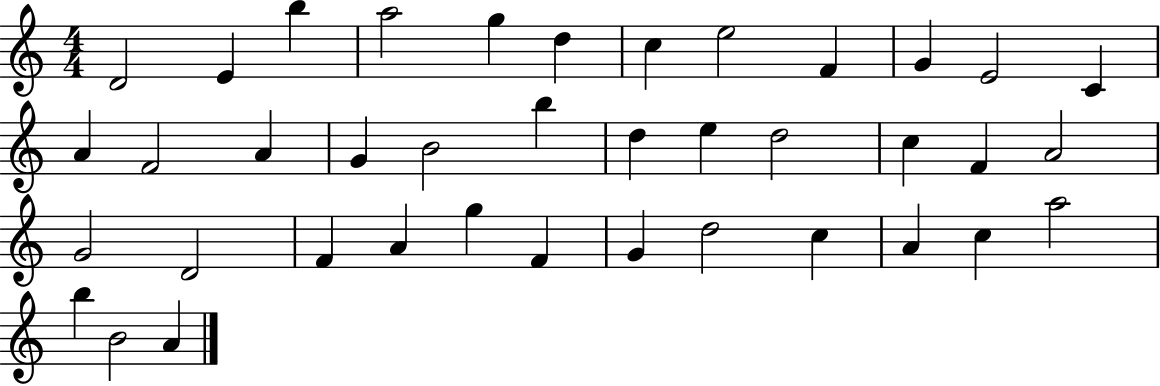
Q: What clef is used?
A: treble